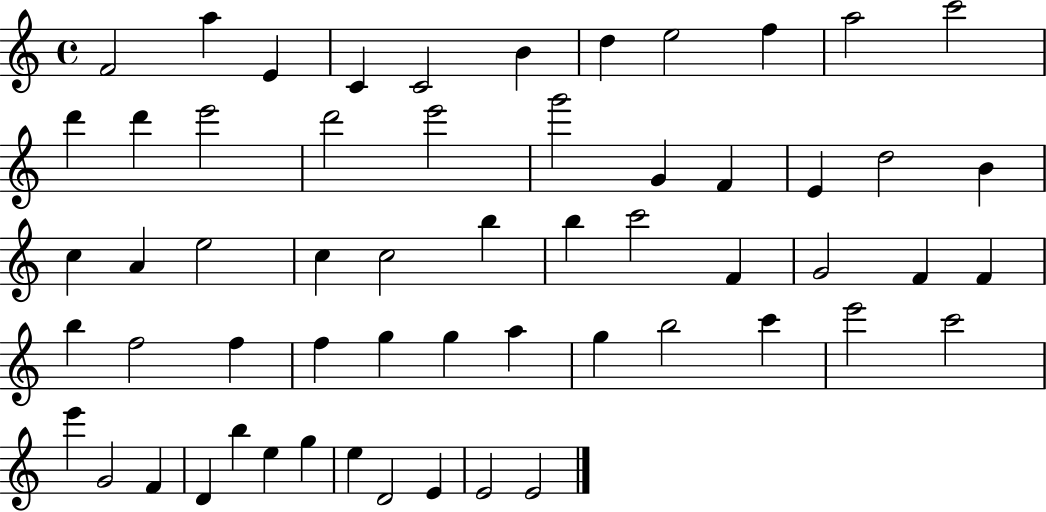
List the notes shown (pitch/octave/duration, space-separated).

F4/h A5/q E4/q C4/q C4/h B4/q D5/q E5/h F5/q A5/h C6/h D6/q D6/q E6/h D6/h E6/h G6/h G4/q F4/q E4/q D5/h B4/q C5/q A4/q E5/h C5/q C5/h B5/q B5/q C6/h F4/q G4/h F4/q F4/q B5/q F5/h F5/q F5/q G5/q G5/q A5/q G5/q B5/h C6/q E6/h C6/h E6/q G4/h F4/q D4/q B5/q E5/q G5/q E5/q D4/h E4/q E4/h E4/h